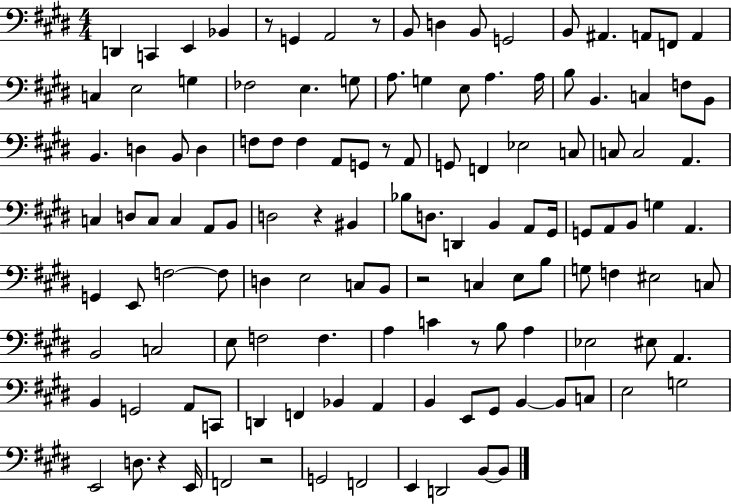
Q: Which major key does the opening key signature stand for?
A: E major